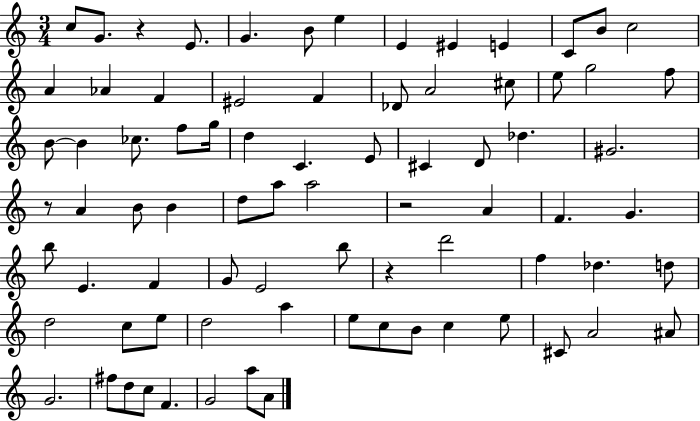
{
  \clef treble
  \numericTimeSignature
  \time 3/4
  \key c \major
  c''8 g'8. r4 e'8. | g'4. b'8 e''4 | e'4 eis'4 e'4 | c'8 b'8 c''2 | \break a'4 aes'4 f'4 | eis'2 f'4 | des'8 a'2 cis''8 | e''8 g''2 f''8 | \break b'8~ b'4 ces''8. f''8 g''16 | d''4 c'4. e'8 | cis'4 d'8 des''4. | gis'2. | \break r8 a'4 b'8 b'4 | d''8 a''8 a''2 | r2 a'4 | f'4. g'4. | \break b''8 e'4. f'4 | g'8 e'2 b''8 | r4 d'''2 | f''4 des''4. d''8 | \break d''2 c''8 e''8 | d''2 a''4 | e''8 c''8 b'8 c''4 e''8 | cis'8 a'2 ais'8 | \break g'2. | fis''8 d''8 c''8 f'4. | g'2 a''8 a'8 | \bar "|."
}